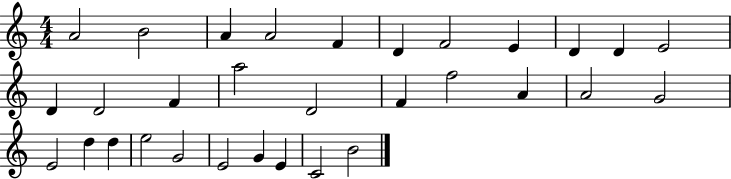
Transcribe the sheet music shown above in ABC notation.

X:1
T:
M:4/4
L:1/8
K:C
A4 B4 | A2 A4 F2 | D2 F4 E2 | D2 D2 E4 |
D2 D4 F2 | a4 D4 | F2 f4 A2 | A4 G4 |
E4 d2 d2 | e4 G4 | E4 G2 E2 | C4 B4 |]